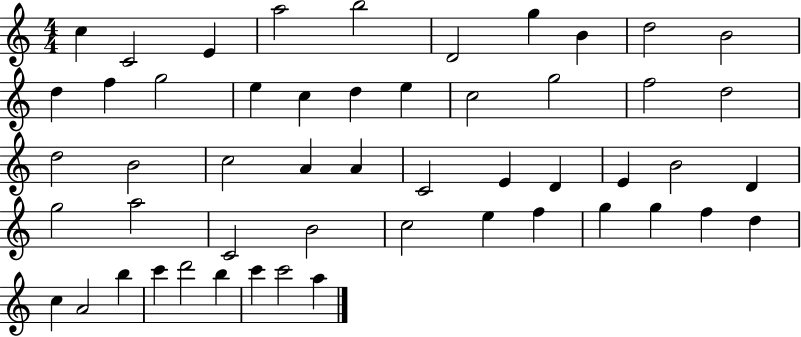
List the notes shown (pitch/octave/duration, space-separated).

C5/q C4/h E4/q A5/h B5/h D4/h G5/q B4/q D5/h B4/h D5/q F5/q G5/h E5/q C5/q D5/q E5/q C5/h G5/h F5/h D5/h D5/h B4/h C5/h A4/q A4/q C4/h E4/q D4/q E4/q B4/h D4/q G5/h A5/h C4/h B4/h C5/h E5/q F5/q G5/q G5/q F5/q D5/q C5/q A4/h B5/q C6/q D6/h B5/q C6/q C6/h A5/q